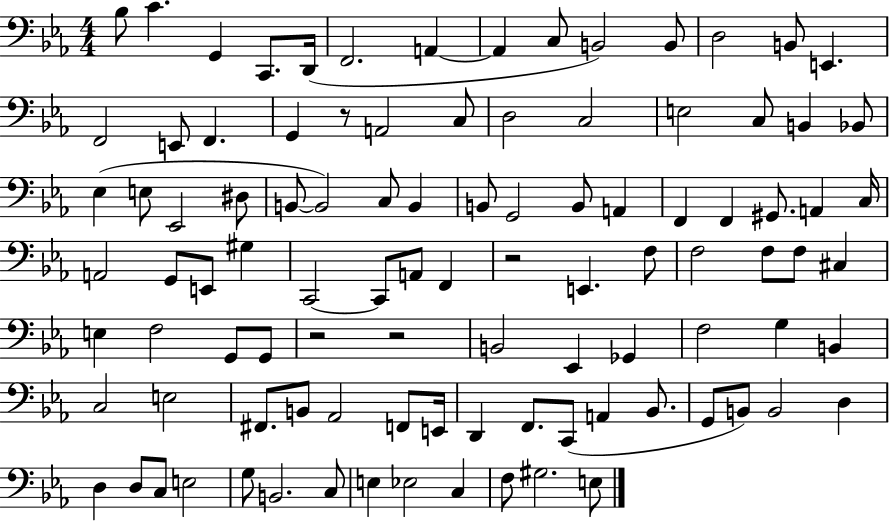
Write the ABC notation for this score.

X:1
T:
M:4/4
L:1/8
K:Eb clef=bass
B, C3 G,,2 C,,3/2 (D,,/2 | F,,6 =A,,2- | =A,,2 C, =B,,4) =B,, | D,4 =B,, =E,,3 |
F,,4 =E,, F,,3 | G,,2 z =A,,4 C, | D,4 C,4 | =E,4 C, =B,,2 _B,, |
(E,2 =E, _E,,4 ^D, | =B,,- =B,,4) C, =B,,2 | =B,, G,,4 =B,, =A,,2 | F,,2 F,,2 ^G,,3/2 =A,,2 C,/2 |
=A,,4 G,, =E,, ^G,2 | C,,4- C,, =A,, F,,2 | z4 =E,,3 F, | F,4 F, F, ^C,2 |
=E,2 F,4 G,, G,, | z4 z4 | =B,,4 E,,2 _G,,2 | F,4 G,2 =B,,2 |
C,4 =E,4 | ^F,,3/2 =B,, A,,4 =F,, =E,,/2 | D,,2 F,,3/2 (C,, =A,,2 B,,3/2 | G,, =B,,) =B,,4 D,2 |
D,2 D, C, =E,4 | G, =B,,6 C, | =E,2 _E,4 C,2 | F, ^G,6 =E, |]